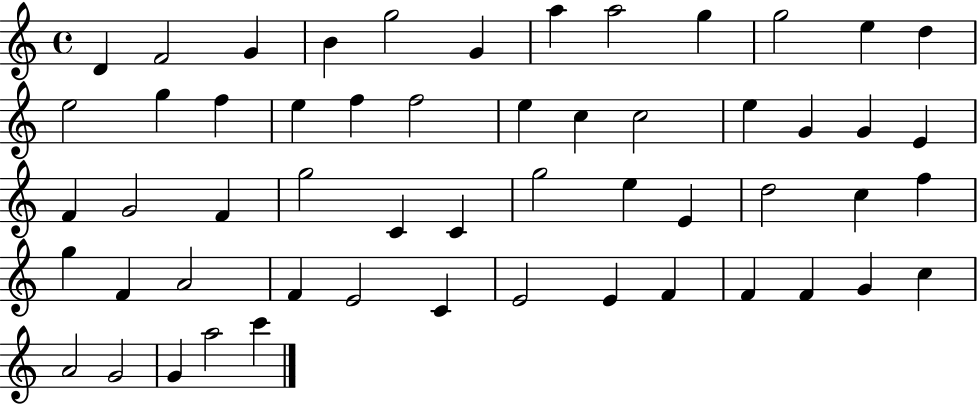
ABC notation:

X:1
T:
M:C
L:1/8
K:C
D2 F4 G2 | B2 g4 G2 | a2 a4 g2 | g4 e2 d2 |
e4 g2 f2 | e2 f2 f4 | e2 c2 c4 | e2 G2 G2 E2 |
F2 G4 F2 | g4 C2 C2 | g4 e2 E2 | d4 c2 f2 |
g2 F2 A4 | F2 E4 C2 | E4 E2 F2 | F2 F2 G2 c2 |
A4 G4 | G2 a4 c'2 |]